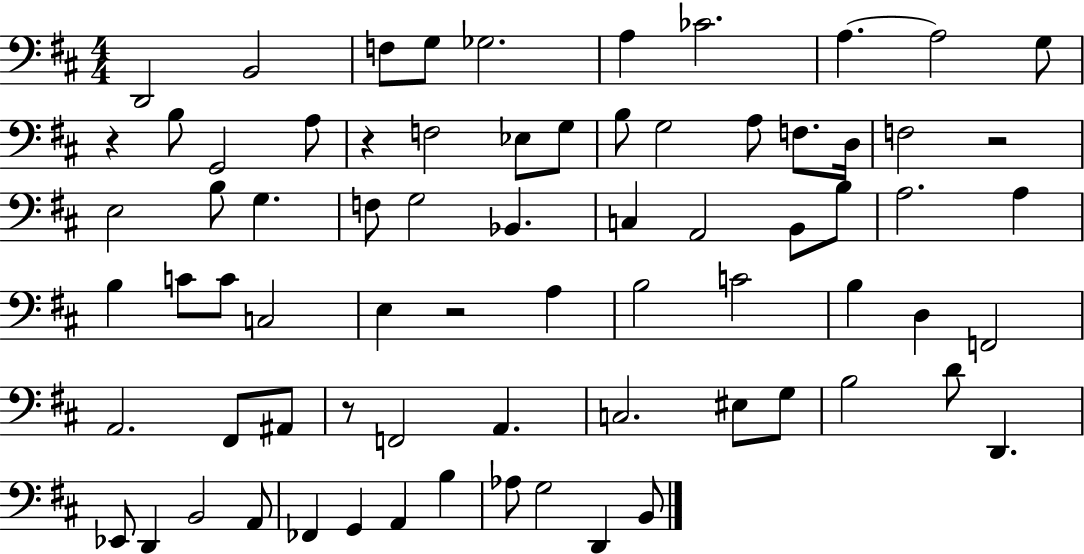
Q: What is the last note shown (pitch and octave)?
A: B2